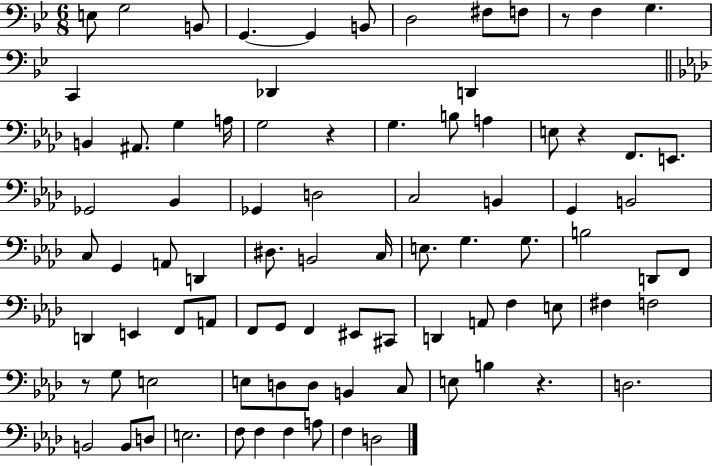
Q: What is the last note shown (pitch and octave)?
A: D3